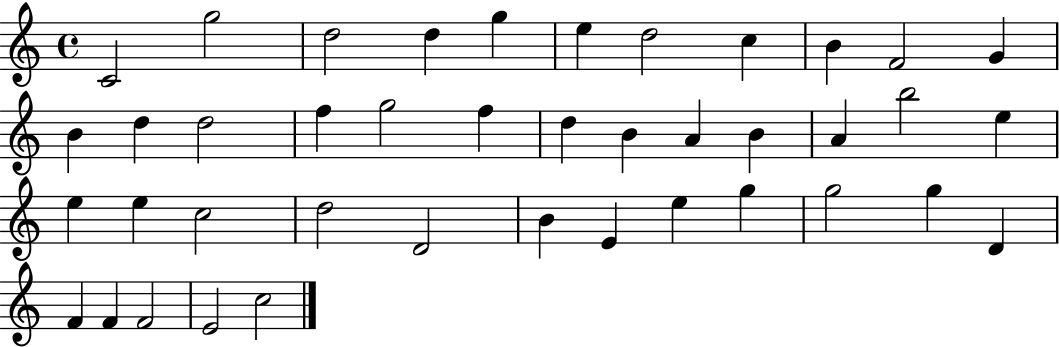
C4/h G5/h D5/h D5/q G5/q E5/q D5/h C5/q B4/q F4/h G4/q B4/q D5/q D5/h F5/q G5/h F5/q D5/q B4/q A4/q B4/q A4/q B5/h E5/q E5/q E5/q C5/h D5/h D4/h B4/q E4/q E5/q G5/q G5/h G5/q D4/q F4/q F4/q F4/h E4/h C5/h